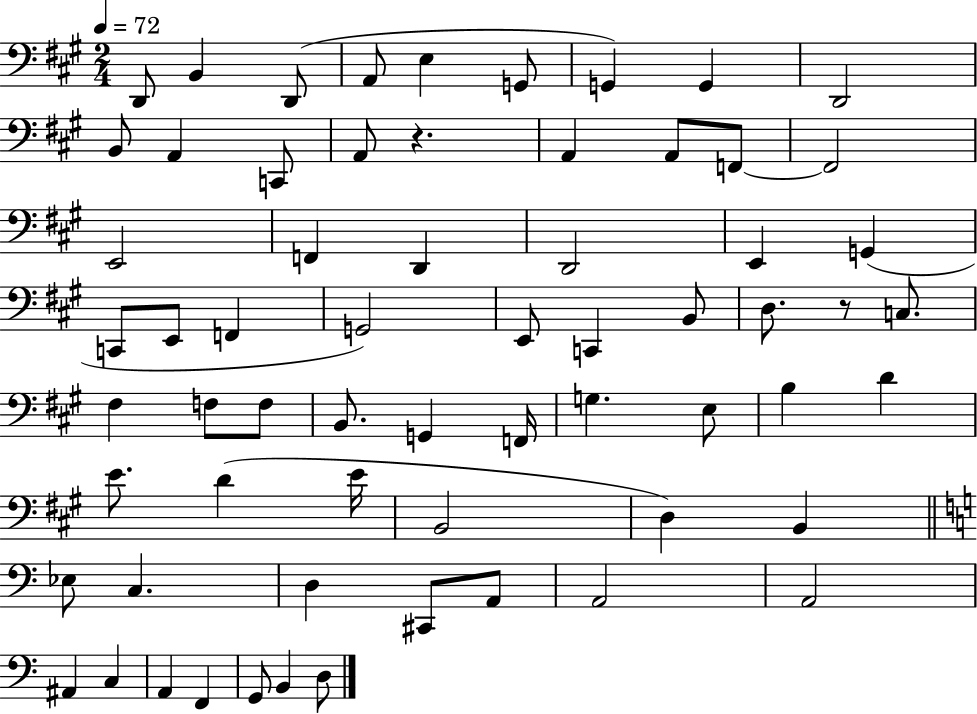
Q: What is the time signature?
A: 2/4